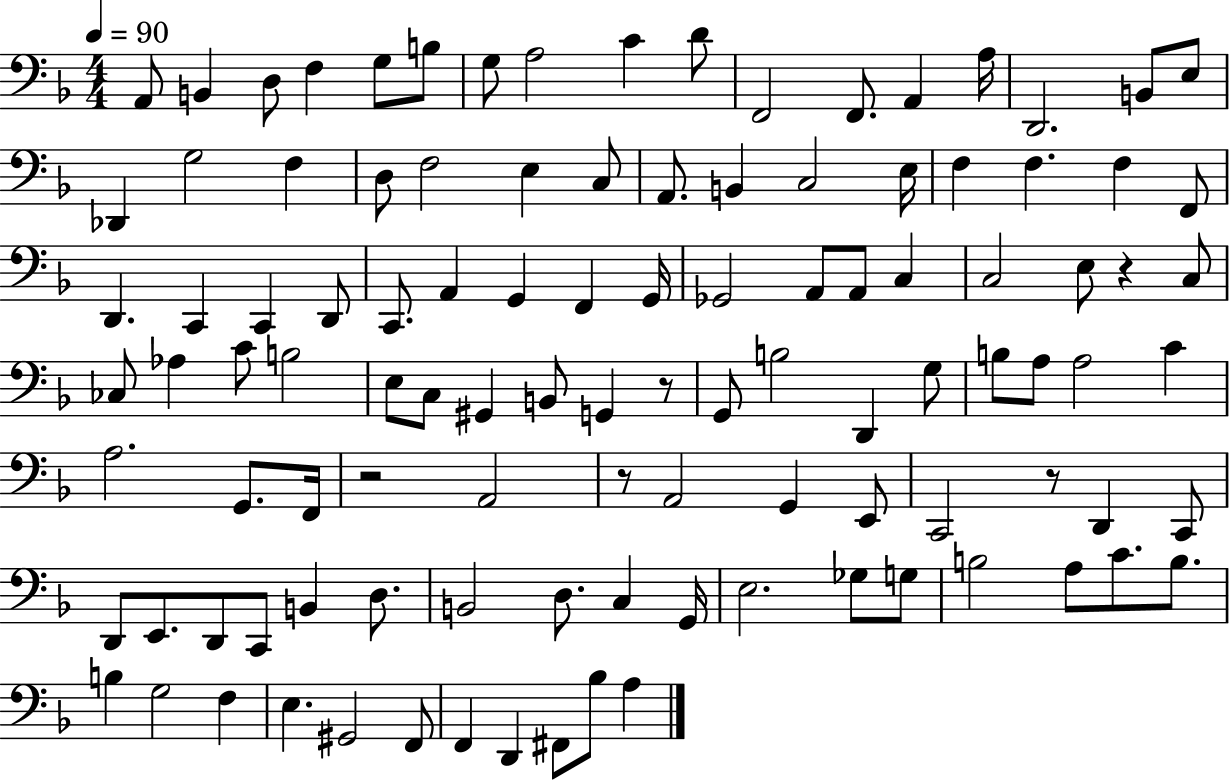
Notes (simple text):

A2/e B2/q D3/e F3/q G3/e B3/e G3/e A3/h C4/q D4/e F2/h F2/e. A2/q A3/s D2/h. B2/e E3/e Db2/q G3/h F3/q D3/e F3/h E3/q C3/e A2/e. B2/q C3/h E3/s F3/q F3/q. F3/q F2/e D2/q. C2/q C2/q D2/e C2/e. A2/q G2/q F2/q G2/s Gb2/h A2/e A2/e C3/q C3/h E3/e R/q C3/e Cb3/e Ab3/q C4/e B3/h E3/e C3/e G#2/q B2/e G2/q R/e G2/e B3/h D2/q G3/e B3/e A3/e A3/h C4/q A3/h. G2/e. F2/s R/h A2/h R/e A2/h G2/q E2/e C2/h R/e D2/q C2/e D2/e E2/e. D2/e C2/e B2/q D3/e. B2/h D3/e. C3/q G2/s E3/h. Gb3/e G3/e B3/h A3/e C4/e. B3/e. B3/q G3/h F3/q E3/q. G#2/h F2/e F2/q D2/q F#2/e Bb3/e A3/q